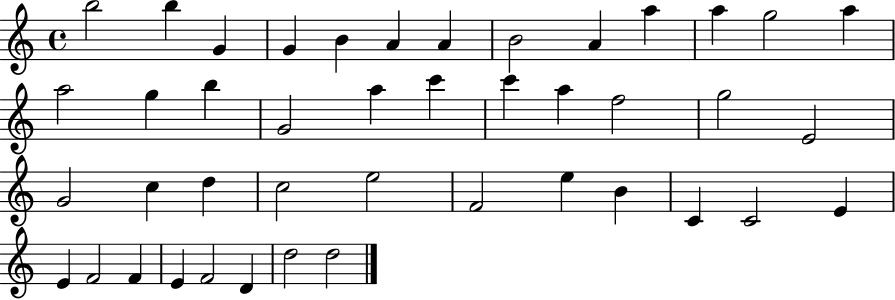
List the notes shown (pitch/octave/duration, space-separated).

B5/h B5/q G4/q G4/q B4/q A4/q A4/q B4/h A4/q A5/q A5/q G5/h A5/q A5/h G5/q B5/q G4/h A5/q C6/q C6/q A5/q F5/h G5/h E4/h G4/h C5/q D5/q C5/h E5/h F4/h E5/q B4/q C4/q C4/h E4/q E4/q F4/h F4/q E4/q F4/h D4/q D5/h D5/h